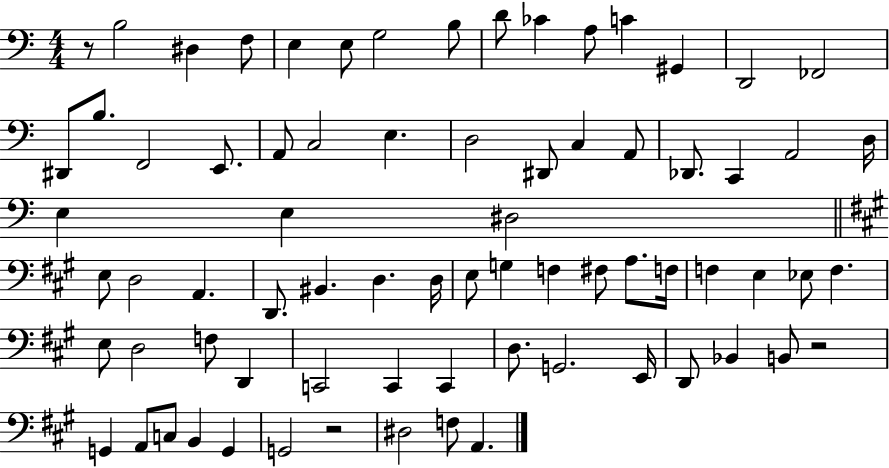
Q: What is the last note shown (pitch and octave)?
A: A2